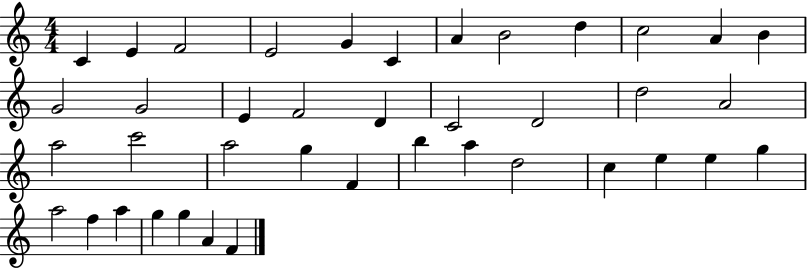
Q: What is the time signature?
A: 4/4